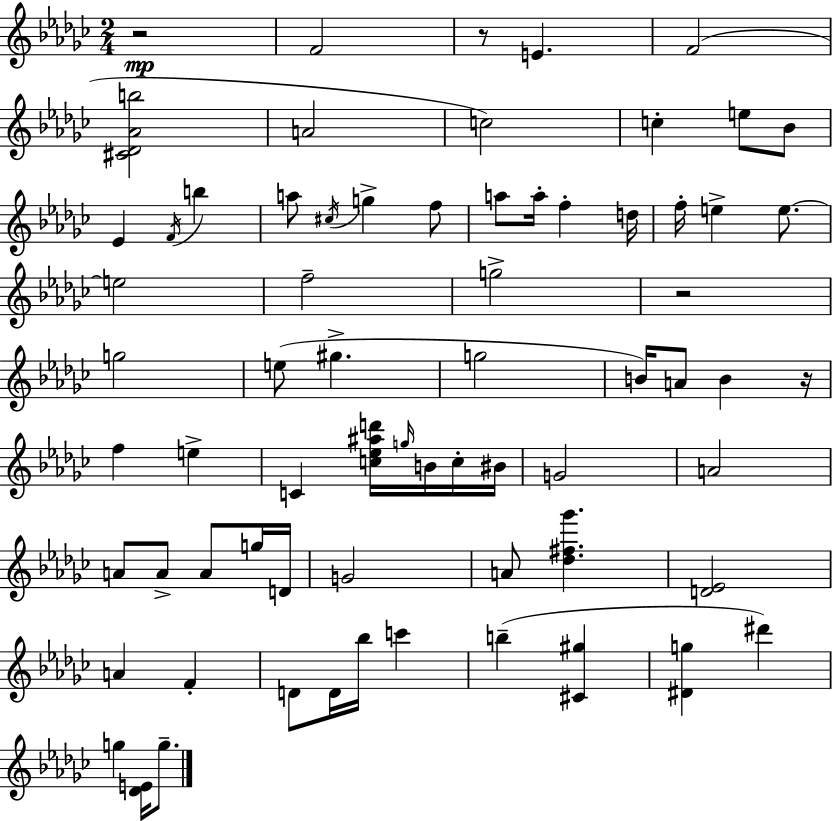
{
  \clef treble
  \numericTimeSignature
  \time 2/4
  \key ees \minor
  r2\mp | f'2 | r8 e'4. | f'2( | \break <cis' des' aes' b''>2 | a'2 | c''2) | c''4-. e''8 bes'8 | \break ees'4 \acciaccatura { f'16 } b''4 | a''8 \acciaccatura { cis''16 } g''4-> f''8 | a''8 a''16-. f''4-. d''16 | f''16-. e''4-> e''8.~ | \break e''2 | f''2-- | g''2-> | r2 | \break g''2 | e''8( gis''4.-> | g''2 | b'16) a'8 b'4 r16 | \break f''4 e''4-> | c'4 <c'' ees'' ais'' d'''>16 \grace { g''16 } b'16 c''16-. bis'16 | g'2 | a'2 | \break a'8 a'8-> a'8 g''16 d'16 | g'2 | a'8 <des'' fis'' ges'''>4. | <d' ees'>2 | \break a'4 f'4-. | d'8 d'16 bes''16 c'''4 | b''4--( <cis' gis''>4 | <dis' g''>4 dis'''4) | \break g''4 <des' e'>16 g''8.-- | \bar "|."
}